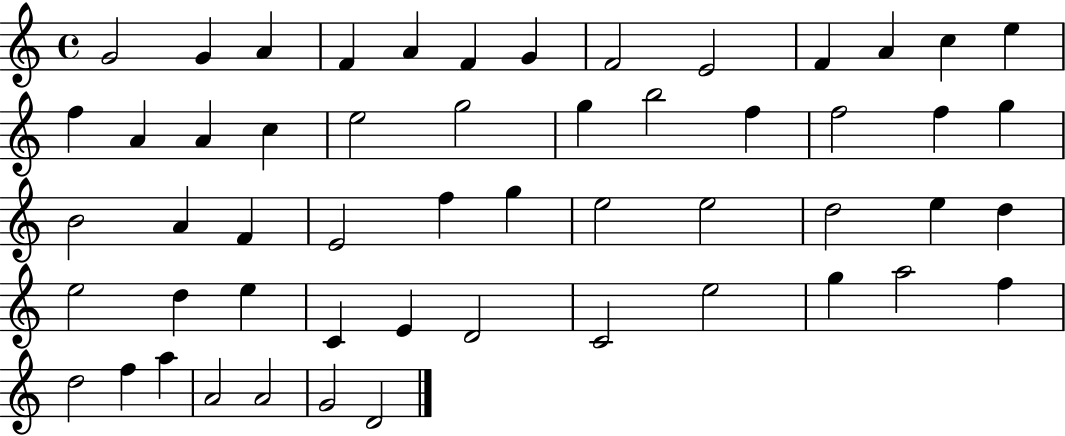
G4/h G4/q A4/q F4/q A4/q F4/q G4/q F4/h E4/h F4/q A4/q C5/q E5/q F5/q A4/q A4/q C5/q E5/h G5/h G5/q B5/h F5/q F5/h F5/q G5/q B4/h A4/q F4/q E4/h F5/q G5/q E5/h E5/h D5/h E5/q D5/q E5/h D5/q E5/q C4/q E4/q D4/h C4/h E5/h G5/q A5/h F5/q D5/h F5/q A5/q A4/h A4/h G4/h D4/h